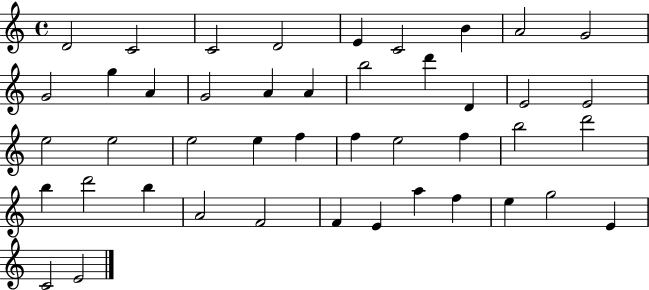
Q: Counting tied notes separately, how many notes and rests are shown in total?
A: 44